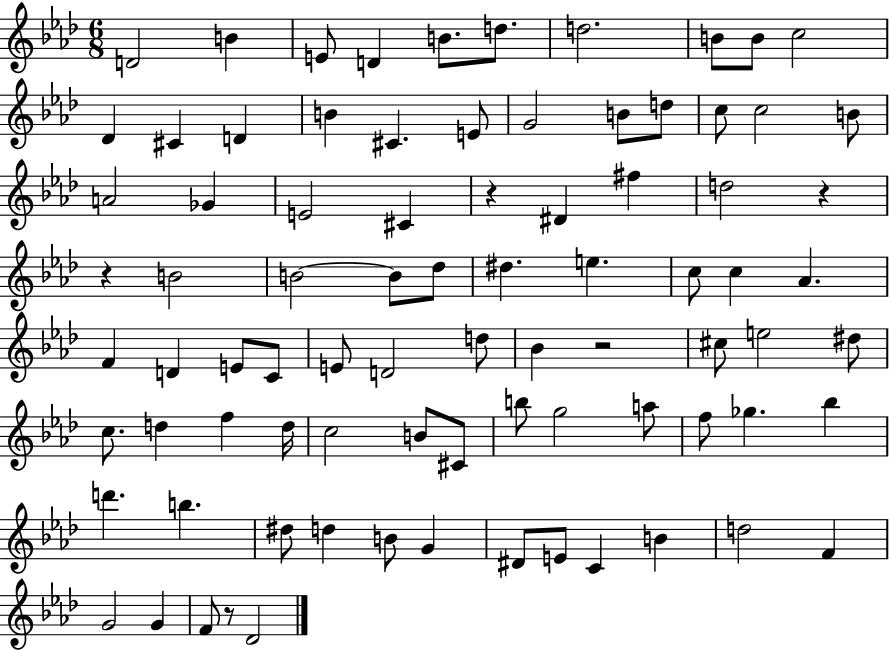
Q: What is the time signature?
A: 6/8